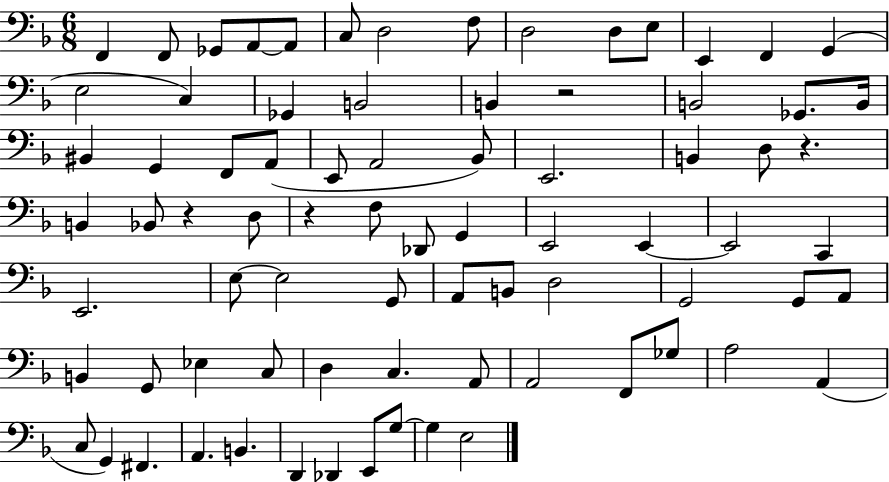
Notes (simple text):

F2/q F2/e Gb2/e A2/e A2/e C3/e D3/h F3/e D3/h D3/e E3/e E2/q F2/q G2/q E3/h C3/q Gb2/q B2/h B2/q R/h B2/h Gb2/e. B2/s B#2/q G2/q F2/e A2/e E2/e A2/h Bb2/e E2/h. B2/q D3/e R/q. B2/q Bb2/e R/q D3/e R/q F3/e Db2/e G2/q E2/h E2/q E2/h C2/q E2/h. E3/e E3/h G2/e A2/e B2/e D3/h G2/h G2/e A2/e B2/q G2/e Eb3/q C3/e D3/q C3/q. A2/e A2/h F2/e Gb3/e A3/h A2/q C3/e G2/q F#2/q. A2/q. B2/q. D2/q Db2/q E2/e G3/e G3/q E3/h